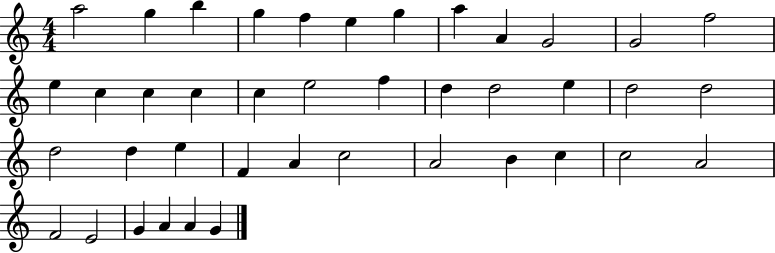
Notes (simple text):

A5/h G5/q B5/q G5/q F5/q E5/q G5/q A5/q A4/q G4/h G4/h F5/h E5/q C5/q C5/q C5/q C5/q E5/h F5/q D5/q D5/h E5/q D5/h D5/h D5/h D5/q E5/q F4/q A4/q C5/h A4/h B4/q C5/q C5/h A4/h F4/h E4/h G4/q A4/q A4/q G4/q